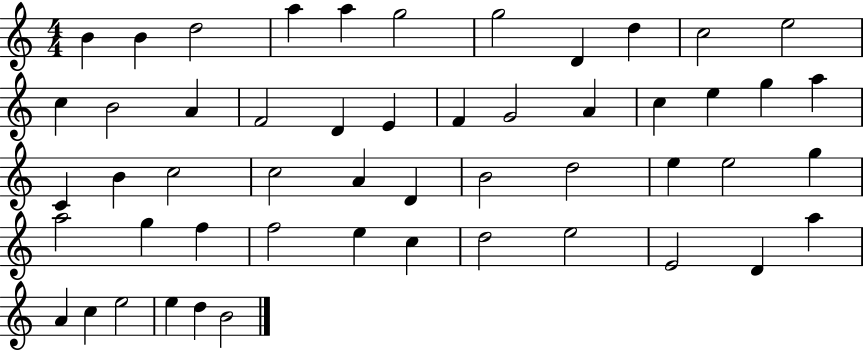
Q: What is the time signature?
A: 4/4